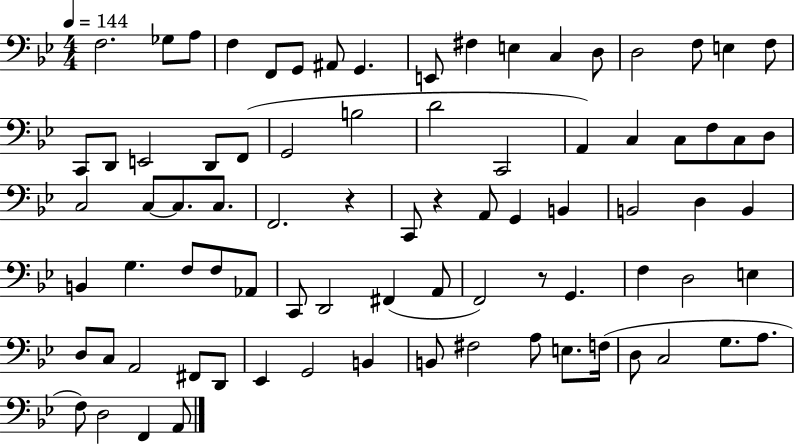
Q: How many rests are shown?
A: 3